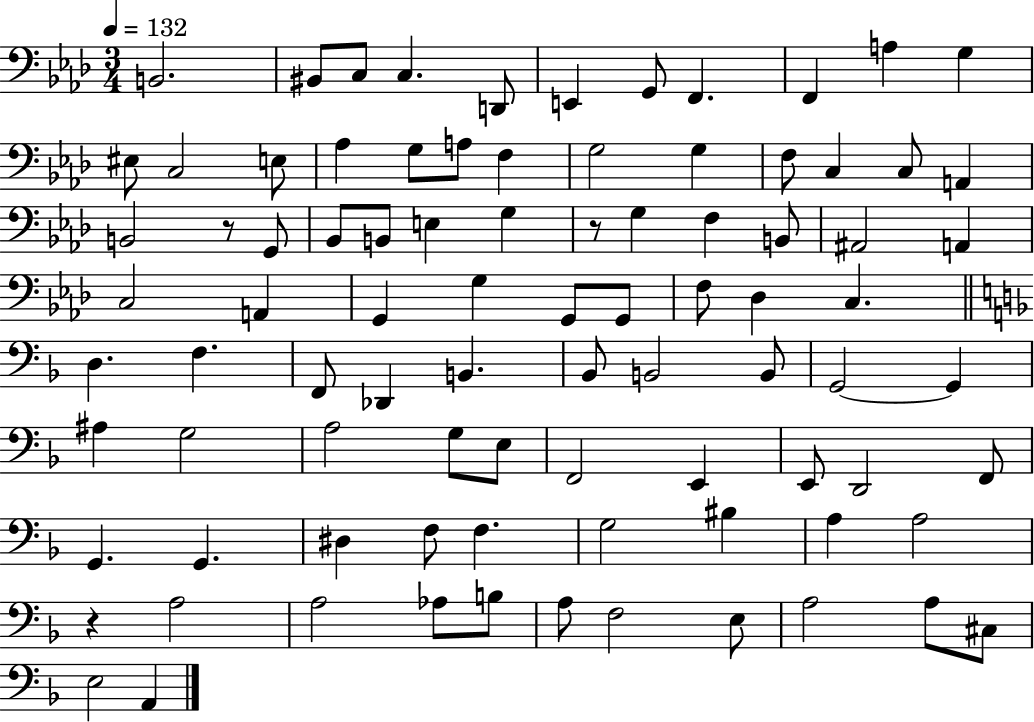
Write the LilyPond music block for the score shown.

{
  \clef bass
  \numericTimeSignature
  \time 3/4
  \key aes \major
  \tempo 4 = 132
  b,2. | bis,8 c8 c4. d,8 | e,4 g,8 f,4. | f,4 a4 g4 | \break eis8 c2 e8 | aes4 g8 a8 f4 | g2 g4 | f8 c4 c8 a,4 | \break b,2 r8 g,8 | bes,8 b,8 e4 g4 | r8 g4 f4 b,8 | ais,2 a,4 | \break c2 a,4 | g,4 g4 g,8 g,8 | f8 des4 c4. | \bar "||" \break \key f \major d4. f4. | f,8 des,4 b,4. | bes,8 b,2 b,8 | g,2~ g,4 | \break ais4 g2 | a2 g8 e8 | f,2 e,4 | e,8 d,2 f,8 | \break g,4. g,4. | dis4 f8 f4. | g2 bis4 | a4 a2 | \break r4 a2 | a2 aes8 b8 | a8 f2 e8 | a2 a8 cis8 | \break e2 a,4 | \bar "|."
}